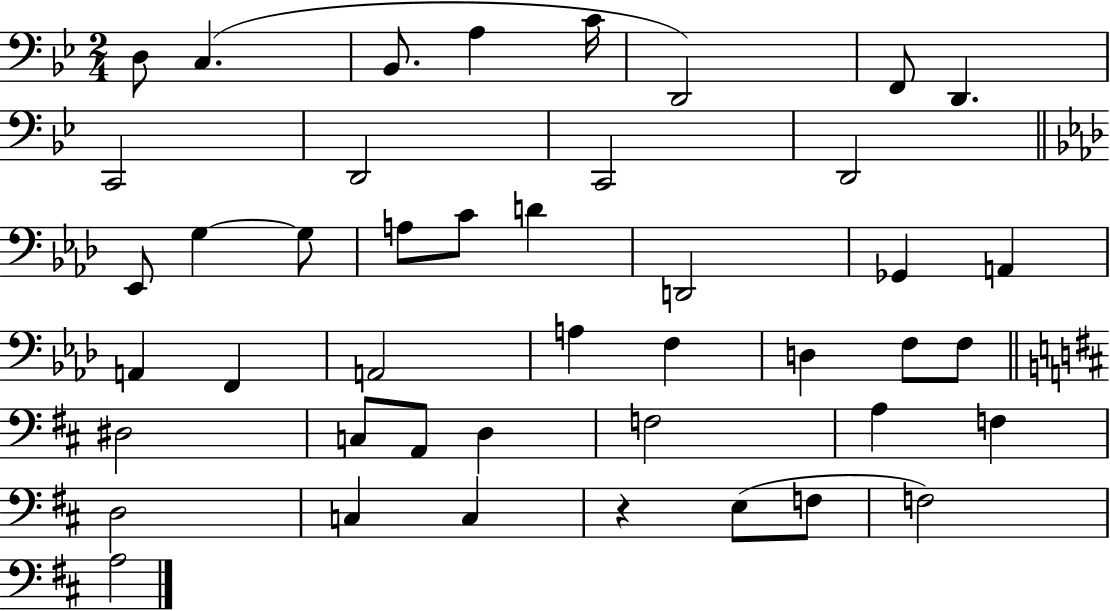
{
  \clef bass
  \numericTimeSignature
  \time 2/4
  \key bes \major
  d8 c4.( | bes,8. a4 c'16 | d,2) | f,8 d,4. | \break c,2 | d,2 | c,2 | d,2 | \break \bar "||" \break \key aes \major ees,8 g4~ g8 | a8 c'8 d'4 | d,2 | ges,4 a,4 | \break a,4 f,4 | a,2 | a4 f4 | d4 f8 f8 | \break \bar "||" \break \key d \major dis2 | c8 a,8 d4 | f2 | a4 f4 | \break d2 | c4 c4 | r4 e8( f8 | f2) | \break a2 | \bar "|."
}